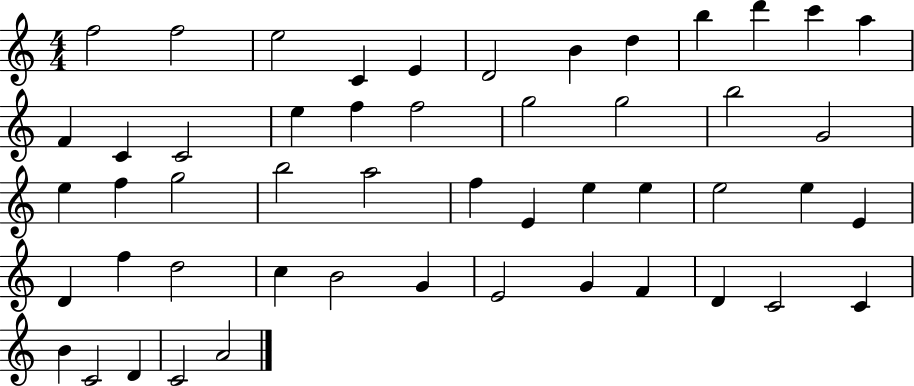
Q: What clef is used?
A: treble